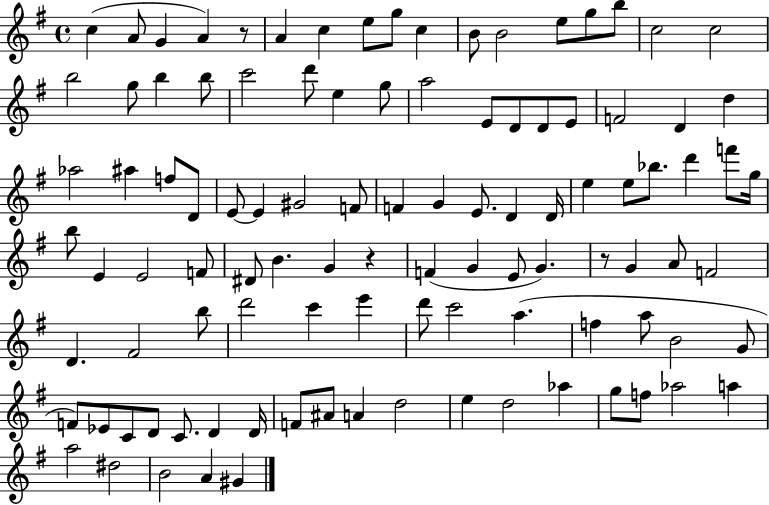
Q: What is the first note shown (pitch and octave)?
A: C5